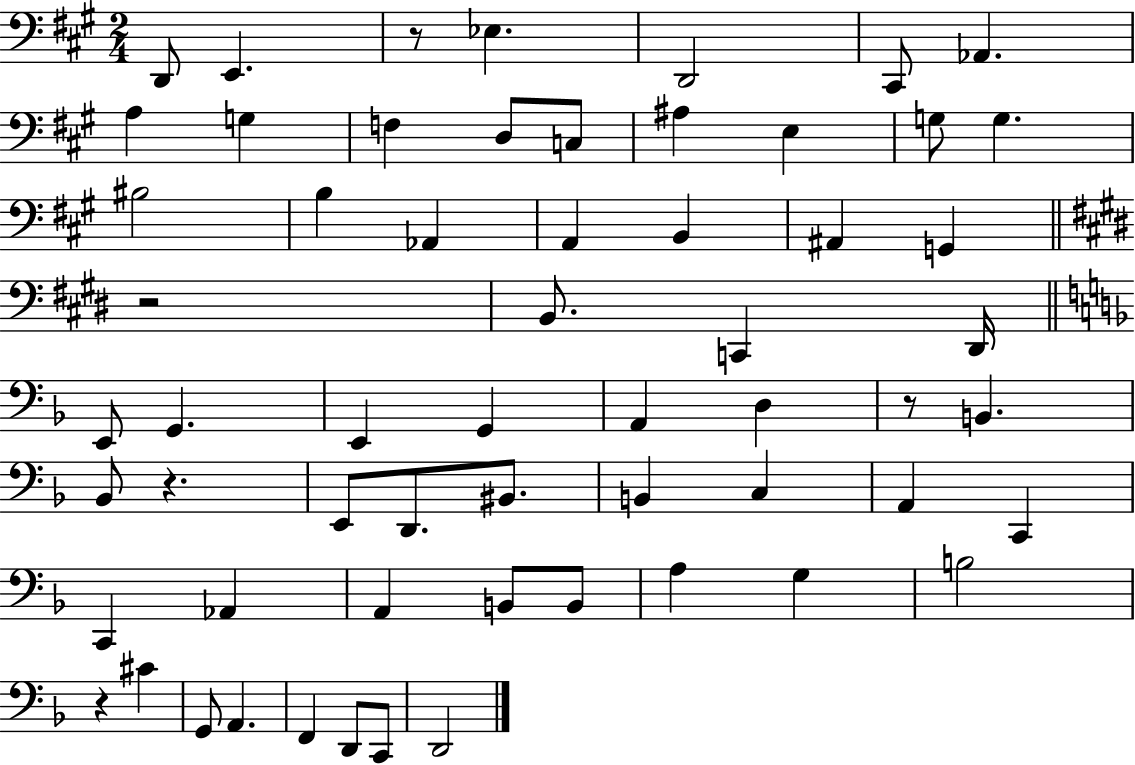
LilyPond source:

{
  \clef bass
  \numericTimeSignature
  \time 2/4
  \key a \major
  d,8 e,4. | r8 ees4. | d,2 | cis,8 aes,4. | \break a4 g4 | f4 d8 c8 | ais4 e4 | g8 g4. | \break bis2 | b4 aes,4 | a,4 b,4 | ais,4 g,4 | \break \bar "||" \break \key e \major r2 | b,8. c,4 dis,16 | \bar "||" \break \key f \major e,8 g,4. | e,4 g,4 | a,4 d4 | r8 b,4. | \break bes,8 r4. | e,8 d,8. bis,8. | b,4 c4 | a,4 c,4 | \break c,4 aes,4 | a,4 b,8 b,8 | a4 g4 | b2 | \break r4 cis'4 | g,8 a,4. | f,4 d,8 c,8 | d,2 | \break \bar "|."
}